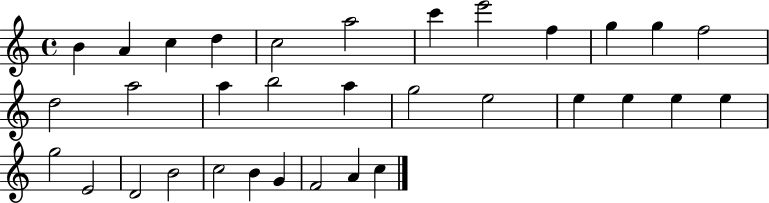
B4/q A4/q C5/q D5/q C5/h A5/h C6/q E6/h F5/q G5/q G5/q F5/h D5/h A5/h A5/q B5/h A5/q G5/h E5/h E5/q E5/q E5/q E5/q G5/h E4/h D4/h B4/h C5/h B4/q G4/q F4/h A4/q C5/q